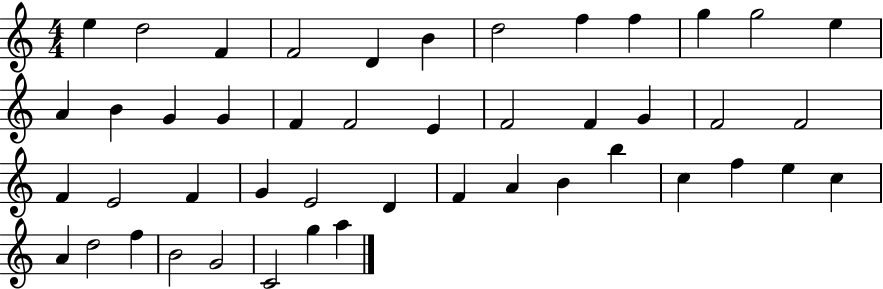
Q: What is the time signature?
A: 4/4